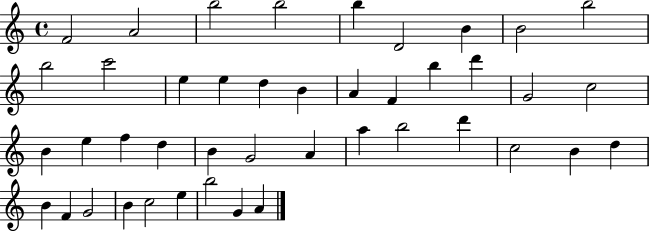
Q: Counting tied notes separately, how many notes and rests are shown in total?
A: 43